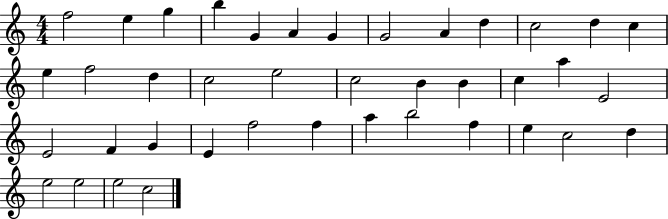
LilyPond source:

{
  \clef treble
  \numericTimeSignature
  \time 4/4
  \key c \major
  f''2 e''4 g''4 | b''4 g'4 a'4 g'4 | g'2 a'4 d''4 | c''2 d''4 c''4 | \break e''4 f''2 d''4 | c''2 e''2 | c''2 b'4 b'4 | c''4 a''4 e'2 | \break e'2 f'4 g'4 | e'4 f''2 f''4 | a''4 b''2 f''4 | e''4 c''2 d''4 | \break e''2 e''2 | e''2 c''2 | \bar "|."
}